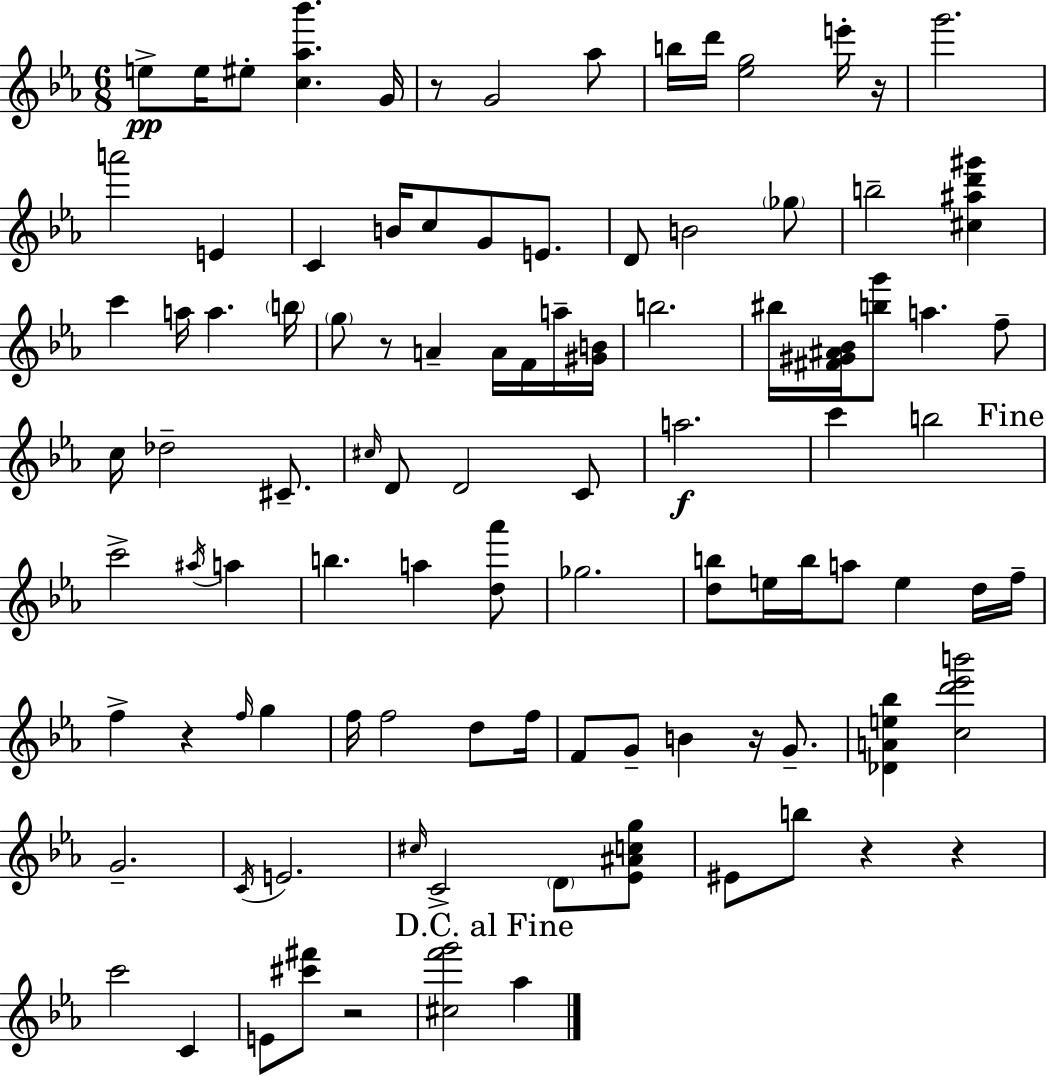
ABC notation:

X:1
T:
M:6/8
L:1/8
K:Cm
!pp!!accent!=e =e/2 .^e [cab']3 G/2 | z G4 a | =b/2 d'/2 [eg]4 .=e'/2 z/2 | g'6 |
=a'4 =E2 | C2 =B/2 c G =E3/2 | D =B4 _g | !tenuto!=b4 [^c^ad'^g']2 |
c'2 =a/2 =a3 =b/2 | g z !tenuto!=A2 =A/2 F/2 !tenuto!=a/2 [^G=B]/2 | =b6 | ^b/2 [^F^G^A_B]/2 [=b=g'] =a3 !tenuto!=f |
c/2 !tenuto!_d4 !tenuto!^C3/2 | {^c/2} D D4 =C | !f!=a6 | c'2 =b4 "^Fine"|
!accent!c'4 {/^a/2} =a2 | =b3 =a2 [d_a'] | _g6 | [d=b] =e/2 =b/2 =a =e2 d/2 !tenuto!f/2 |
!accent!f2 z2 {f/2} g2 | f/2 f4 d f/2 | F !tenuto!G =B2 z/2 !tenuto!G3/2 | [_D=A=eb]2 [c=d'_e'=b']4 |
!tenuto!G6 | {/C/2} =E6 | {^c/2} !accent!=C4 D [E^A=cg] | ^E =b z2 z2 |
c'4 C2 | =E [^c'^f'] z4 | [^cf'g']4 a2 "^D.C. al Fine"|]